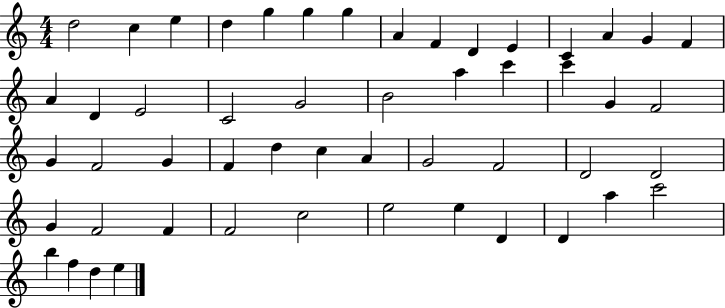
X:1
T:
M:4/4
L:1/8
K:C
d4 c2 e2 | d2 g2 g2 g2 | A2 F2 D2 E2 | C2 A2 G2 F2 |
A2 D2 E4 | C4 G4 | B4 a2 c'2 | c'2 G2 F4 |
G2 F4 G2 | F2 d2 c2 A2 | G4 F4 | D4 D4 |
G2 F4 F2 | F4 c4 | e4 e2 D2 | D2 a2 c'4 |
b2 f2 d2 e2 |]